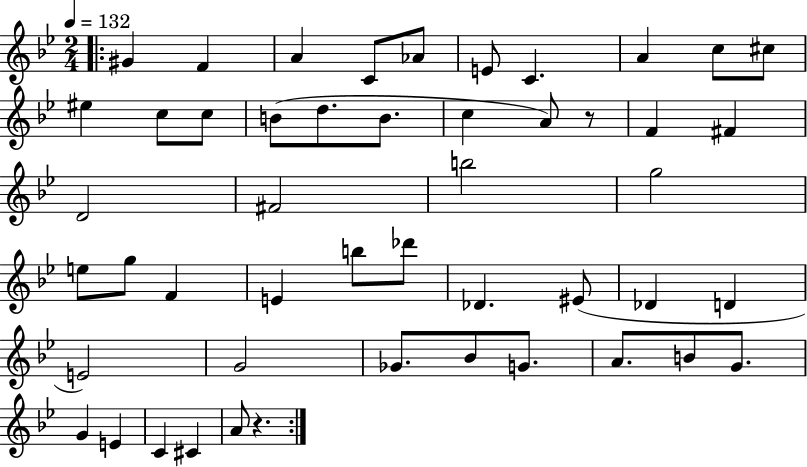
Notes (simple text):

G#4/q F4/q A4/q C4/e Ab4/e E4/e C4/q. A4/q C5/e C#5/e E#5/q C5/e C5/e B4/e D5/e. B4/e. C5/q A4/e R/e F4/q F#4/q D4/h F#4/h B5/h G5/h E5/e G5/e F4/q E4/q B5/e Db6/e Db4/q. E#4/e Db4/q D4/q E4/h G4/h Gb4/e. Bb4/e G4/e. A4/e. B4/e G4/e. G4/q E4/q C4/q C#4/q A4/e R/q.